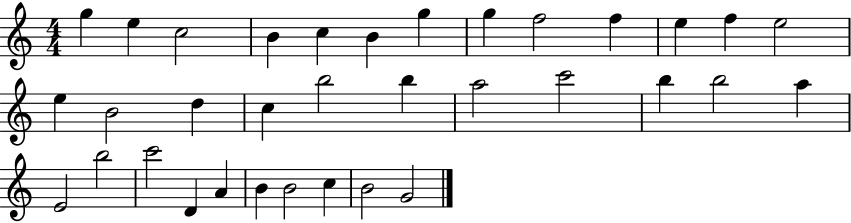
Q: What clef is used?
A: treble